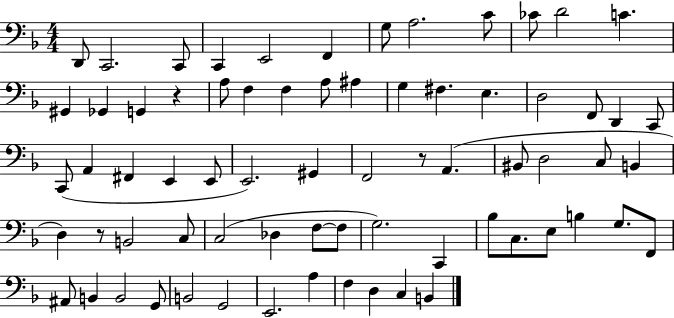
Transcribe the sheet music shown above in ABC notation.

X:1
T:
M:4/4
L:1/8
K:F clef=bass
D,, C,,6 C,, | C,,2 E,,4 F,,2 | G, A,6 C | _C D4 =C3 |
^G,,2 _G,,2 =G,,2 z2 | A, F,2 F,2 A, ^A,2 | G,2 ^F,3 E,3 | D,4 F,, D,,2 C,, |
(C,, A,,2 ^F,,2 E,,2 E,, | E,,6) ^G,,2 | F,,4 z (A,,3 | ^B,, D,4 C, =B,,2 |
D,2) z =B,,4 C, | (C,4 _D,2 F,- F, | G,6) C,,2 | B, C,3/2 E, =B,2 G,3/2 F,, |
^A,, =B,,2 =B,,4 G,, | =B,,4 G,,4 | E,,6 A,2 | F,2 D,2 C,2 =B,,2 |]